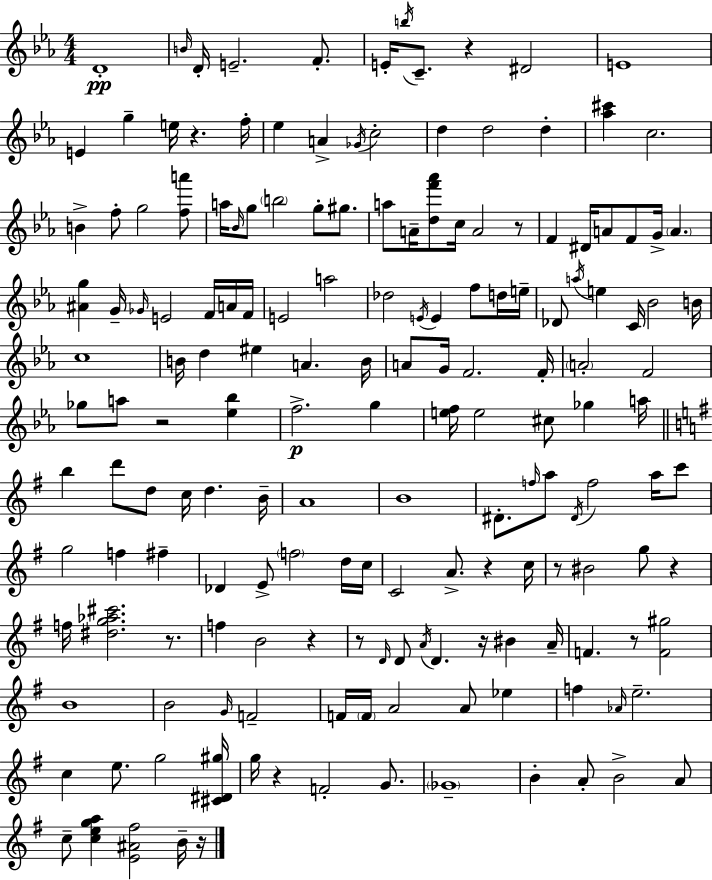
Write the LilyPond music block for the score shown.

{
  \clef treble
  \numericTimeSignature
  \time 4/4
  \key ees \major
  d'1-.\pp | \grace { b'16 } d'16-. e'2.-- f'8.-. | e'16-. \acciaccatura { b''16 } c'8.-- r4 dis'2 | e'1 | \break e'4 g''4-- e''16 r4. f''16-. | ees''4 a'4-> \acciaccatura { ges'16 } c''2-. | d''4 d''2 d''4-. | <aes'' cis'''>4 c''2. | \break b'4-> f''8-. g''2 <f'' a'''>8 | a''16 \grace { bes'16 } g''8 \parenthesize b''2 g''8-. gis''8. | a''8 a'16-- <d'' f''' aes'''>8 c''16 a'2 r8 | f'4 dis'16 a'8 f'8 g'16-> \parenthesize a'4. | \break <ais' g''>4 g'16-- \grace { ges'16 } e'2 f'16 a'16 f'16 | e'2 a''2 | des''2 \acciaccatura { e'16 } e'4 f''8 d''16 e''16-- | des'8 \acciaccatura { a''16 } e''4 c'16 bes'2 b'16 | \break c''1 | b'16 d''4 eis''4 a'4. b'16 | a'8 g'16 f'2. f'16-. | \parenthesize a'2-. f'2 | \break ges''8 a''8 r2 <ees'' bes''>4 | f''2.->\p g''4 | <e'' f''>16 e''2 cis''8 ges''4 a''16 | \bar "||" \break \key g \major b''4 d'''8 d''8 c''16 d''4. b'16-- | a'1 | b'1 | dis'8.-. \grace { f''16 } a''8 \acciaccatura { dis'16 } f''2 a''16 c'''8 | \break g''2 f''4 fis''4-- | des'4 e'8-> \parenthesize f''2 d''16 c''16 | c'2 a'8.-> r4 c''16 | r8 bis'2 g''8 r4 | \break f''16 <dis'' g'' aes'' cis'''>2. r8. | f''4 b'2 r4 | r8 \grace { d'16 } d'8 \acciaccatura { a'16 } d'4. r16 bis'4 a'16-- | f'4. r8 <f' gis''>2 | \break b'1 | b'2 \grace { g'16 } f'2-- | f'16 \parenthesize f'16 a'2 a'8 ees''4 | f''4 \grace { aes'16 } e''2.-- | \break c''4 e''8. g''2 <cis' dis' gis''>16 | g''16 r4 f'2-. g'8. | \parenthesize ges'1-- | b'4-. a'8-. b'2-> a'8 | \break c''8-- <c'' e'' g'' a''>4 <e' ais' fis''>2 b'16-- r16 | \bar "|."
}